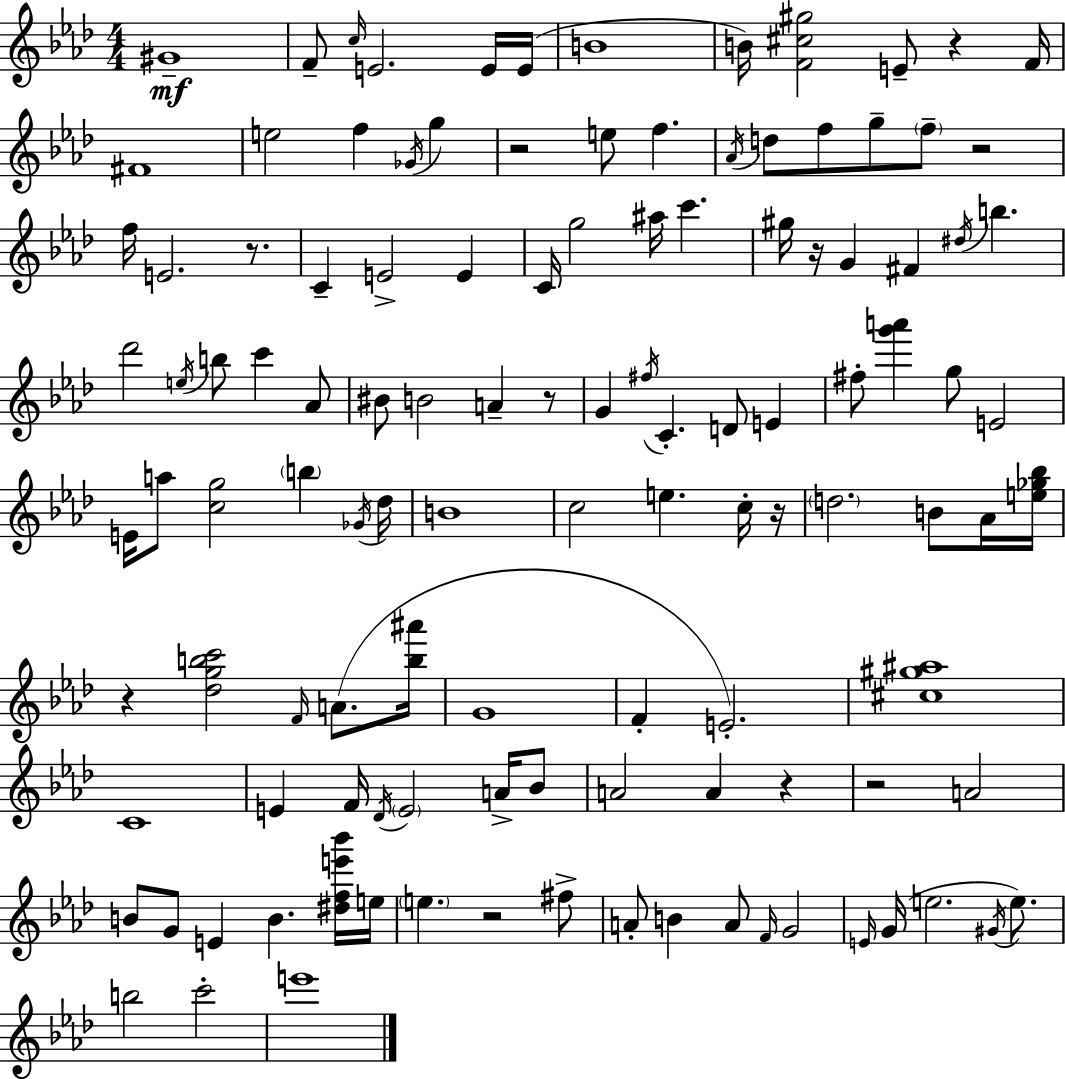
{
  \clef treble
  \numericTimeSignature
  \time 4/4
  \key aes \major
  gis'1--\mf | f'8-- \grace { c''16 } e'2. e'16 e'16( | b'1 | b'16) <f' cis'' gis''>2 e'8-- r4 f'16 | \break fis'1 | e''2 f''4 \acciaccatura { ges'16 } g''4 | r2 e''8 f''4. | \acciaccatura { aes'16 } d''8 f''8 g''8-- \parenthesize f''8-- r2 | \break f''16 e'2. r8. | c'4-- e'2-> e'4 | c'16 g''2 ais''16 c'''4. | gis''16 r16 g'4 fis'4 \acciaccatura { dis''16 } b''4. | \break des'''2 \acciaccatura { e''16 } b''8 c'''4 aes'8 | bis'8 b'2 a'4-- r8 | g'4 \acciaccatura { fis''16 } c'4.-. d'8 e'4 | fis''8-. <g''' a'''>4 g''8 e'2 | \break e'16 a''8 <c'' g''>2 \parenthesize b''4 \acciaccatura { ges'16 } des''16 | b'1 | c''2 e''4. c''16-. r16 | \parenthesize d''2. b'8 aes'16 <e'' ges'' bes''>16 | \break r4 <des'' g'' b'' c'''>2 \grace { f'16 } a'8.( <b'' ais'''>16 | g'1 | f'4-. e'2.-.) | <cis'' gis'' ais''>1 | \break c'1 | e'4 f'16 \acciaccatura { des'16 } \parenthesize e'2 a'16-> bes'8 | a'2 a'4 r4 | r2 a'2 | \break b'8 g'8 e'4 b'4. <dis'' f'' e''' bes'''>16 e''16 | \parenthesize e''4. r2 fis''8-> | a'8-. b'4 a'8 \grace { f'16 } g'2 | \grace { e'16 }( g'16 e''2. \acciaccatura { gis'16 } e''8.) | \break b''2 c'''2-. | e'''1 | \bar "|."
}